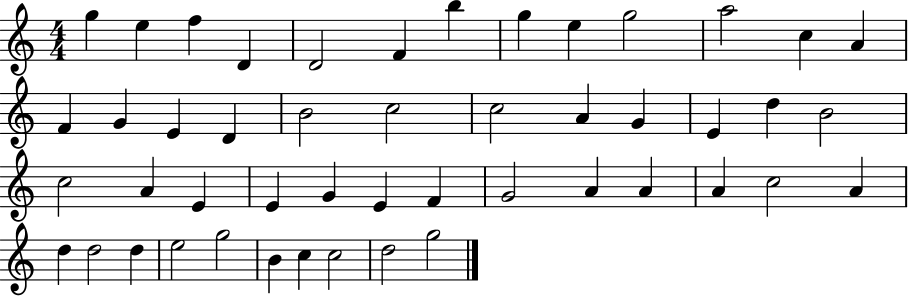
{
  \clef treble
  \numericTimeSignature
  \time 4/4
  \key c \major
  g''4 e''4 f''4 d'4 | d'2 f'4 b''4 | g''4 e''4 g''2 | a''2 c''4 a'4 | \break f'4 g'4 e'4 d'4 | b'2 c''2 | c''2 a'4 g'4 | e'4 d''4 b'2 | \break c''2 a'4 e'4 | e'4 g'4 e'4 f'4 | g'2 a'4 a'4 | a'4 c''2 a'4 | \break d''4 d''2 d''4 | e''2 g''2 | b'4 c''4 c''2 | d''2 g''2 | \break \bar "|."
}